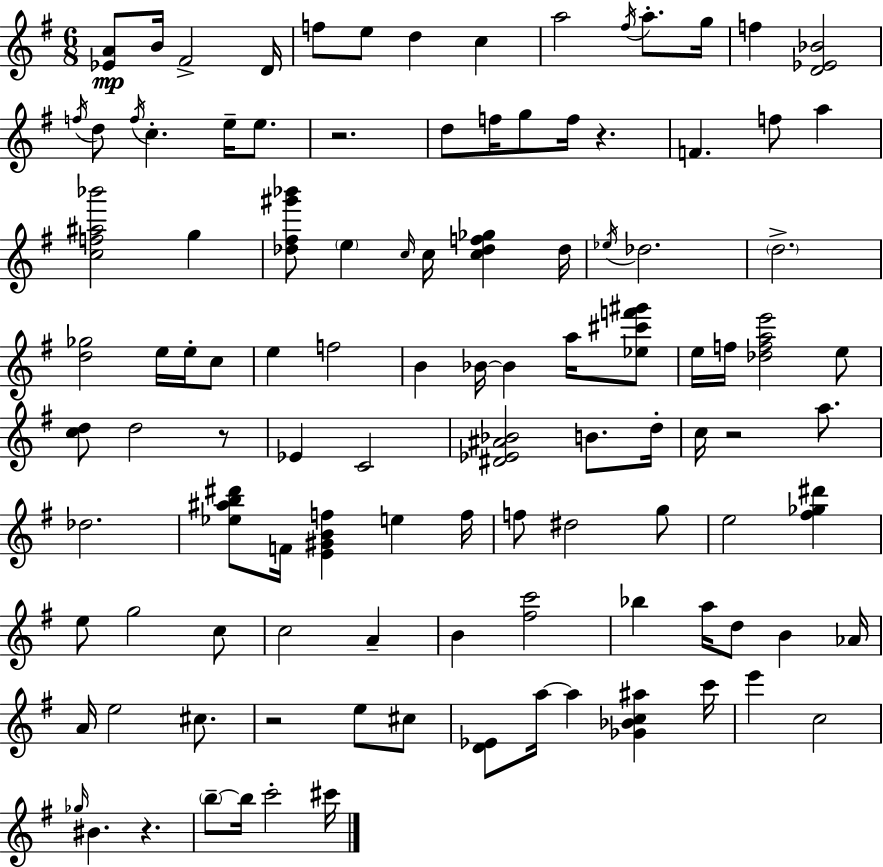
[Eb4,A4]/e B4/s F#4/h D4/s F5/e E5/e D5/q C5/q A5/h {F#5/s} A5/e. G5/s F5/q [D4,Eb4,Bb4]/h {F5/s} D5/e {F5/s} C5/q. E5/s E5/e. R/h. D5/e F5/s G5/e F5/s R/q. F4/q. F5/e A5/q [C5,F5,A#5,Bb6]/h G5/q [Db5,F#5,G#6,Bb6]/e E5/q {C5/s} C5/s [C5,Db5,F5,Gb5]/q Db5/s {Eb5/s} Db5/h. D5/h. [D5,Gb5]/h E5/s E5/s C5/e E5/q F5/h B4/q Bb4/s Bb4/q A5/s [Eb5,C#6,F6,G#6]/e E5/s F5/s [Db5,F5,A5,E6]/h E5/e [C5,D5]/e D5/h R/e Eb4/q C4/h [D#4,Eb4,A#4,Bb4]/h B4/e. D5/s C5/s R/h A5/e. Db5/h. [Eb5,A#5,B5,D#6]/e F4/s [E4,G#4,B4,F5]/q E5/q F5/s F5/e D#5/h G5/e E5/h [F#5,Gb5,D#6]/q E5/e G5/h C5/e C5/h A4/q B4/q [F#5,C6]/h Bb5/q A5/s D5/e B4/q Ab4/s A4/s E5/h C#5/e. R/h E5/e C#5/e [D4,Eb4]/e A5/s A5/q [Gb4,Bb4,C5,A#5]/q C6/s E6/q C5/h {Gb5/s} B#4/q. R/q. B5/e B5/s C6/h C#6/s